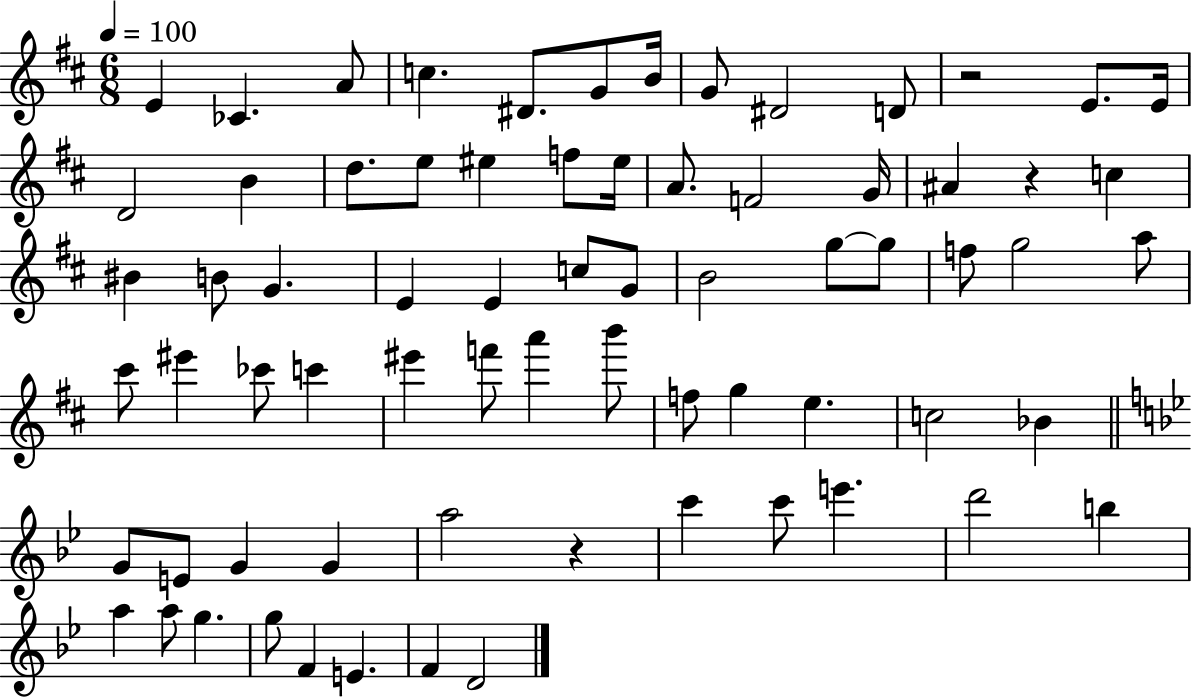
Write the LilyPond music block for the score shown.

{
  \clef treble
  \numericTimeSignature
  \time 6/8
  \key d \major
  \tempo 4 = 100
  e'4 ces'4. a'8 | c''4. dis'8. g'8 b'16 | g'8 dis'2 d'8 | r2 e'8. e'16 | \break d'2 b'4 | d''8. e''8 eis''4 f''8 eis''16 | a'8. f'2 g'16 | ais'4 r4 c''4 | \break bis'4 b'8 g'4. | e'4 e'4 c''8 g'8 | b'2 g''8~ g''8 | f''8 g''2 a''8 | \break cis'''8 eis'''4 ces'''8 c'''4 | eis'''4 f'''8 a'''4 b'''8 | f''8 g''4 e''4. | c''2 bes'4 | \break \bar "||" \break \key g \minor g'8 e'8 g'4 g'4 | a''2 r4 | c'''4 c'''8 e'''4. | d'''2 b''4 | \break a''4 a''8 g''4. | g''8 f'4 e'4. | f'4 d'2 | \bar "|."
}